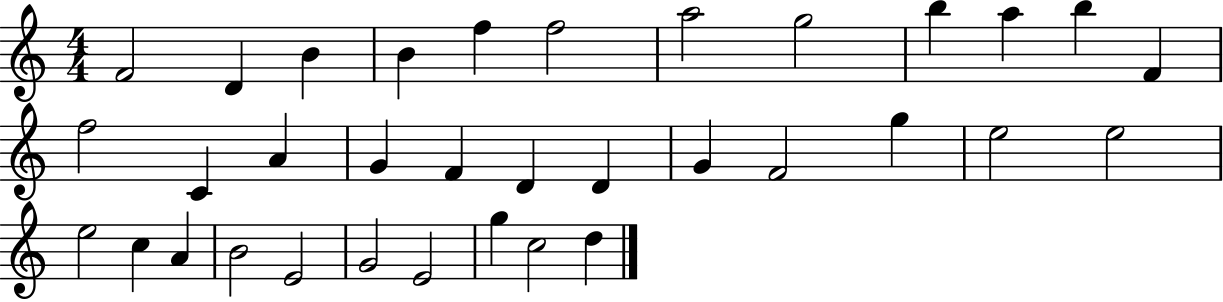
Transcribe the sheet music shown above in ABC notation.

X:1
T:
M:4/4
L:1/8
K:C
F4 D2 B2 | B2 f2 f4 | a4 g4 | b2 a2 b2 F2 |
f4 C2 A2 | G2 F2 D2 D2 | G2 F4 g2 | e4 e4 |
e4 c2 A2 | B4 E4 | G4 E4 | g2 c4 d2 |]